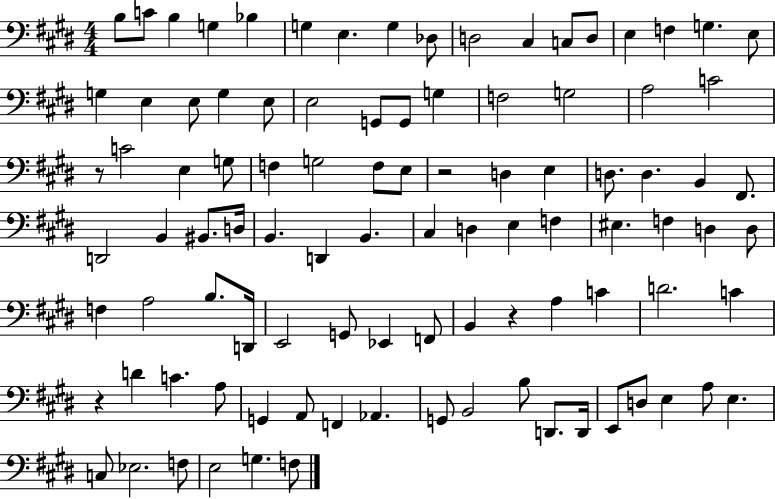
X:1
T:
M:4/4
L:1/8
K:E clef=bass
B, =C B,2 =G,2 _B,2 | =G,2 E,3 =G,2 _D, | =D,4 C,2 =C, =D, | E,2 =F,2 =G,3 E, |
=G,2 E,2 E, =G,2 E, | E,4 =G,, =G,, =G,2 | =F,4 =G,4 | A,4 =C4 |
z =C4 E,2 =G, | =F,2 =G,4 =F, E, | z4 =D,2 E,2 | =D,3/2 =D,3 B,,2 F,,3/2 |
=D,,4 B,,2 ^B,,3/2 =D,/2 | B,,3 =D,,2 B,,3 | C,2 =D,2 E,2 =F,2 | ^E,3 =F,2 =D,2 =D, |
=F,2 A,4 B,3/2 =D,,/2 | E,,4 =G,, _E,,2 =F,, | B,,2 z2 A,2 =C2 | =D6 =C2 |
z2 =D2 =C3 A, | =G,,2 A,, =F,,2 _A,,3 | =G,, B,,4 B, =D,,3/2 =D,,/2 | E,, =D, E,2 A, E,3 |
=C, _E,6 =F, | E,4 =G,3 =F, |]